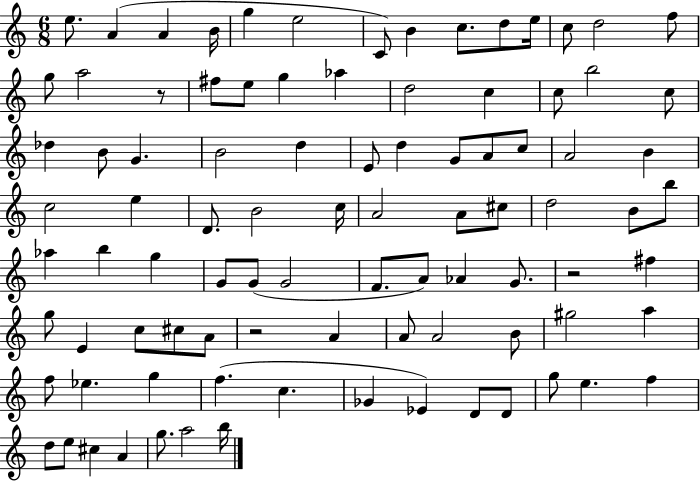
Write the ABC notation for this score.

X:1
T:
M:6/8
L:1/8
K:C
e3/2 (A2 A2 B/2 | g2 e4 | C) B2 c3/2 d e/2 | c d4 f |
g a4 z | ^f e g2 _a2 | d4 c2 | c b4 c |
_d2 B G3 | B4 d2 | E d2 G A c | A4 B2 |
c4 e2 | D3/2 B4 c/2 | A4 A ^c | d4 B b |
_a2 b2 g2 | G (G G4 | F3/2 A) _A2 G3/2 | z4 ^f2 |
g E2 c ^c A | z4 A2 | A A4 B | ^g4 a2 |
f _e3 g2 | (f3 c3 | _G2 _E2) D D | g e3 f2 |
d e ^c2 A2 | g3/2 a4 b/2 |]